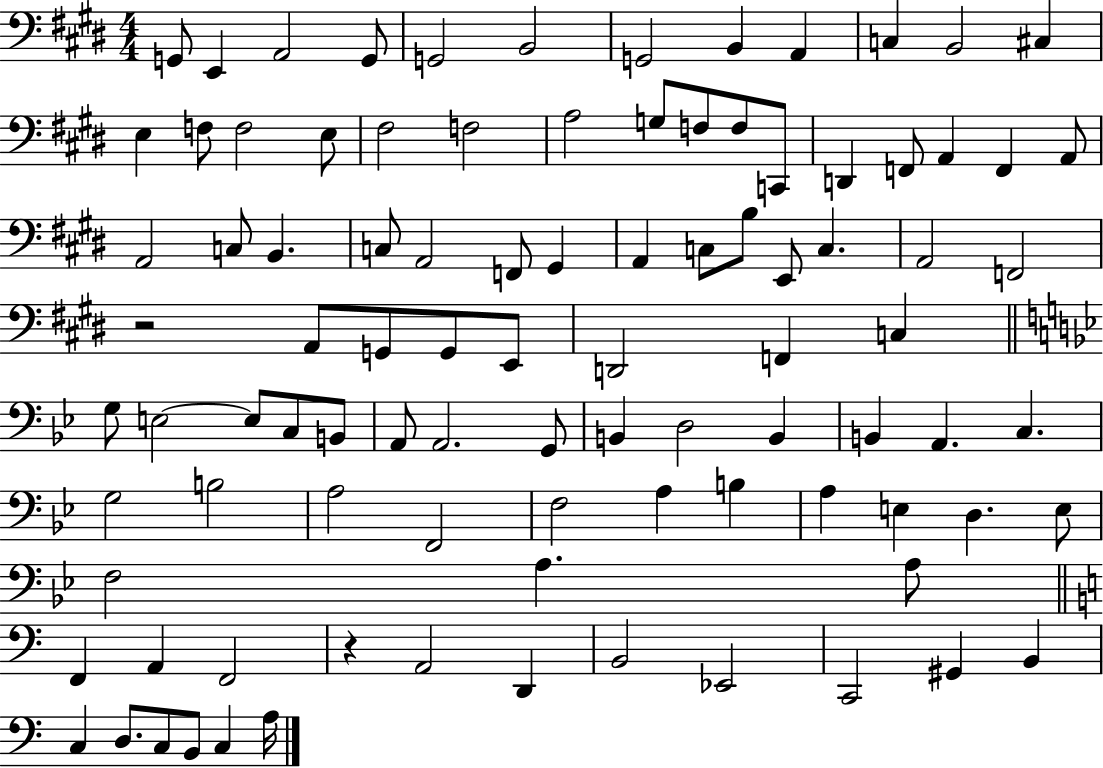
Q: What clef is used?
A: bass